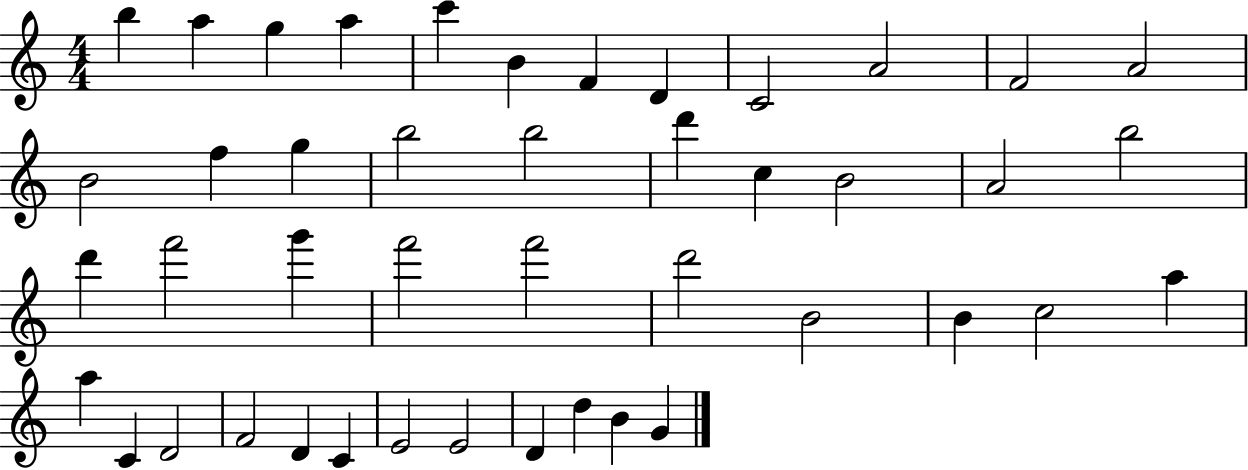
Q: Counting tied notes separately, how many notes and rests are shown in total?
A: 44